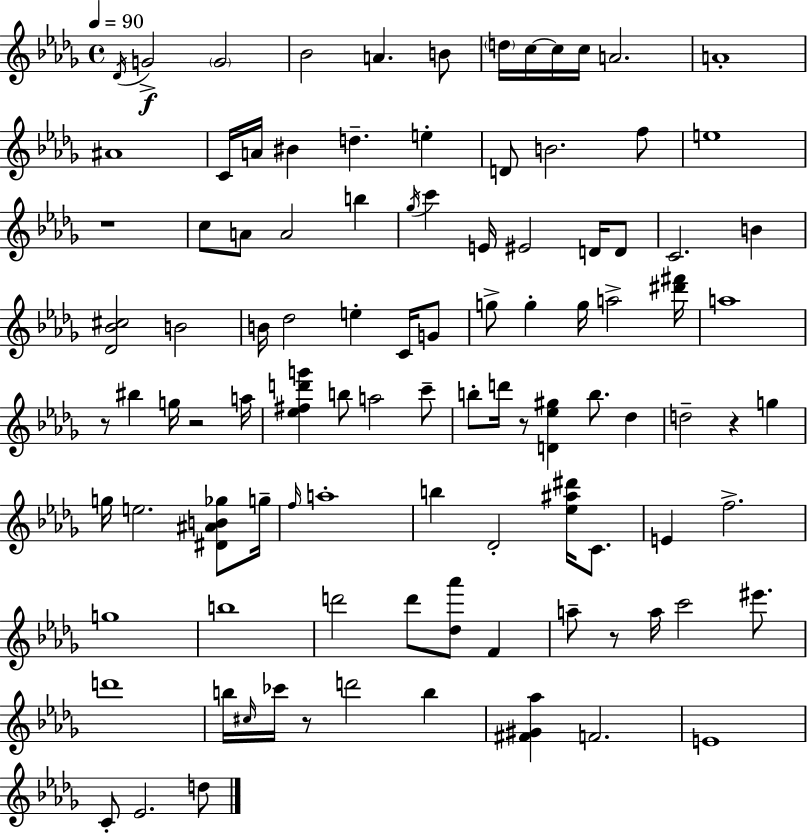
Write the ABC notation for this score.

X:1
T:
M:C
L:1/8
Q:1/4=90
K:Bbm
{/D/2} !f!!accent!=G4 =G4 | B4 =A3 =B | =d/2 c/2- c/2 c/2 =A6 | .=A8 |
^A8 | C/2 =A/2 ^B2 !tenuto!=d3 .=e2 | =D =B6 f | =e8 |
z8 | c =A =A4 =b2 | {/g/2} c'2 =E/2 ^E4 =D/2 =D | C6 =B2 |
[DB^c]4 =B4 | =B/2 d4 .=e2 C/2 =G | !accent!=g .=g2 =g/2 !accent!=a4 [^d'^f']/2 | =a8 |
z ^b2 =g/2 z4 =a/2 | [e^f=d'=g']2 =b =a4 !tenuto!c' | .=b =d'/2 z [=De^g]2 =b3/2 _d2 | !tenuto!=d4 z2 =g2 |
=g/2 =e6 [^D^A=B_g] !tenuto!=g/2 | {f/2} .=a8 | =b2 .D4 [e^a^d']/2 C3/2 | =E2 !accent!f6 |
=g8 | =b8 | =d'4 =d' [_da'] F2 | !tenuto!=a z =a/2 c'4 ^e'3/2 |
=d'8 | =b/2 {^c/2} _c'/2 z =d'4 =b2 | [^F^Ga]2 =F6 | =E8 |
.C E6 =d |]